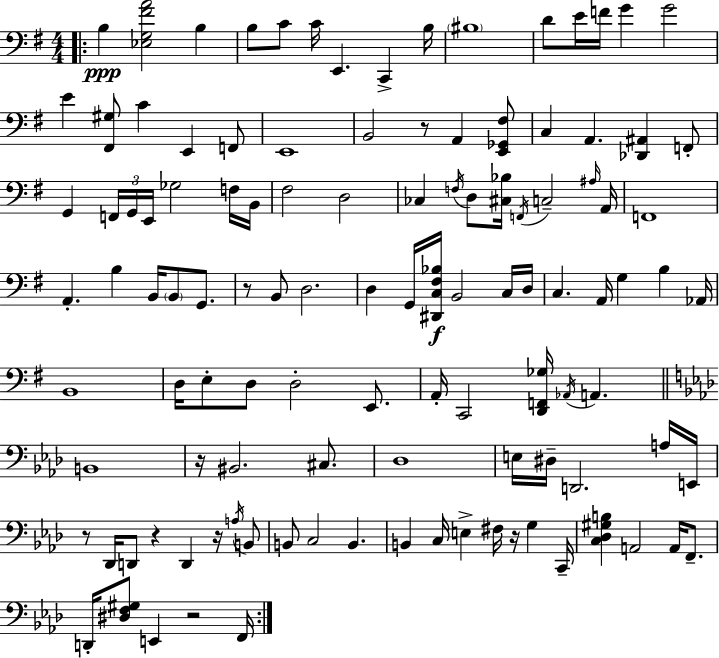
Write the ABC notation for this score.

X:1
T:
M:4/4
L:1/8
K:G clef=bass
|: !ppp!B,2 [_E,G,FA]4 B,2 | B, C C/2 E,,3 !accent!C,,2 B,/2 | ^B,8 | D E/2 =F/2 G2 G4 |
E2 [F,,^G,] C2 E,,2 =F,, | E,,8 | B,,4 z A,,2 [E,,_G,,F,] | C,2 A,,3 [_D,,^A,,]2 .=F,, |
G,,2 (3=F,,/2 G,,/2 E,,/2 _G,4 =F,/2 B,,/2 | F,4 D,4 | _C,2 {/=F,/2} D, [^C,_B,]/2 {/=F,,/2} !tenuto!=C,4 {^A,/2} =A,,/2 | =F,,8 |
.A,,3 B,2 B,,/2 B,, G,,3/2 | z B,, D,6 | D,2 G,,/2 !f![^D,,C,F,_B,]/2 =B,,4 C,/2 =D,/2 | C,3 A,,/2 G,2 B,2 _A,,/2 |
B,,8 | D,/2 .E, D, .D,4 E,,3/2 | .A,,/2 C,,4 [D,,=F,,_G,]/2 {/_A,,/2} =A,,3 ||
K:Ab clef=bass
=B,,8 | z/2 ^B,,6 ^C,3/2 | D,8 | =E,/2 !tenuto!^D,/2 =D,,6 =A,/2 =E,,/2 |
z D,,/2 =D,, z2 =D,,2 z/2 {/=A,/2} =B,, | =B,, C,4 =B,,3 | =B,,2 C,/2 !accent!=E,2 ^F,/2 z/2 G,2 !tenuto!C,,/2 | [C,D,^G,=B,]2 =A,,4 =A,,/2 !tenuto!F,,3/2 |
.=D,,/2 [^D,F,^G,] =E,,2 z4 F,,/2 :|